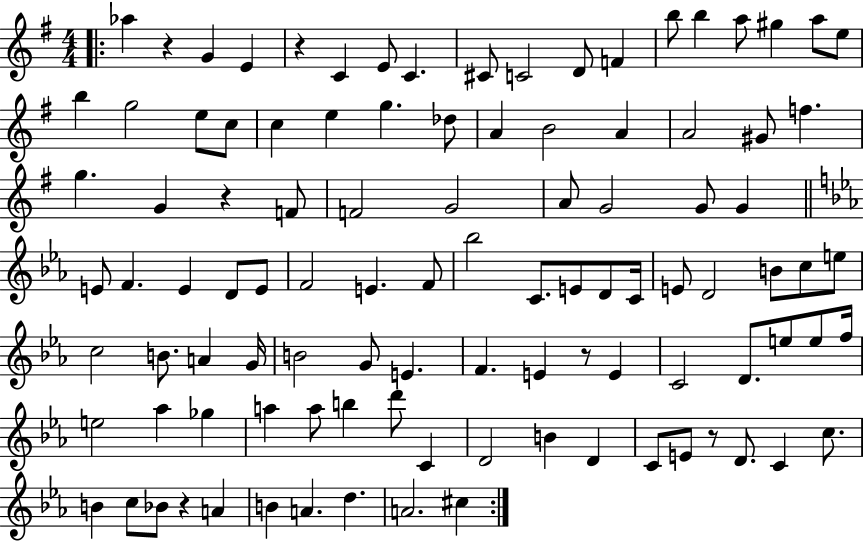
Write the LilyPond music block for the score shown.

{
  \clef treble
  \numericTimeSignature
  \time 4/4
  \key g \major
  \repeat volta 2 { \bar ".|:" aes''4 r4 g'4 e'4 | r4 c'4 e'8 c'4. | cis'8 c'2 d'8 f'4 | b''8 b''4 a''8 gis''4 a''8 e''8 | \break b''4 g''2 e''8 c''8 | c''4 e''4 g''4. des''8 | a'4 b'2 a'4 | a'2 gis'8 f''4. | \break g''4. g'4 r4 f'8 | f'2 g'2 | a'8 g'2 g'8 g'4 | \bar "||" \break \key c \minor e'8 f'4. e'4 d'8 e'8 | f'2 e'4. f'8 | bes''2 c'8. e'8 d'8 c'16 | e'8 d'2 b'8 c''8 e''8 | \break c''2 b'8. a'4 g'16 | b'2 g'8 e'4. | f'4. e'4 r8 e'4 | c'2 d'8. e''8 e''8 f''16 | \break e''2 aes''4 ges''4 | a''4 a''8 b''4 d'''8 c'4 | d'2 b'4 d'4 | c'8 e'8 r8 d'8. c'4 c''8. | \break b'4 c''8 bes'8 r4 a'4 | b'4 a'4. d''4. | a'2. cis''4 | }
}